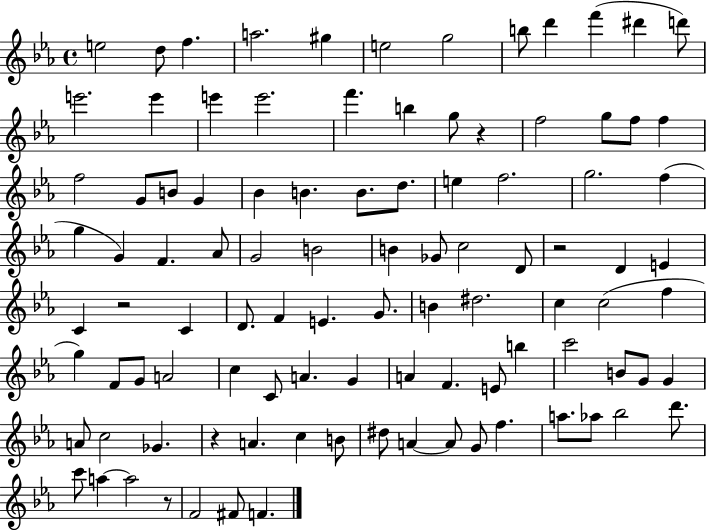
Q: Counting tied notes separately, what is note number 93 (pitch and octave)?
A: F4